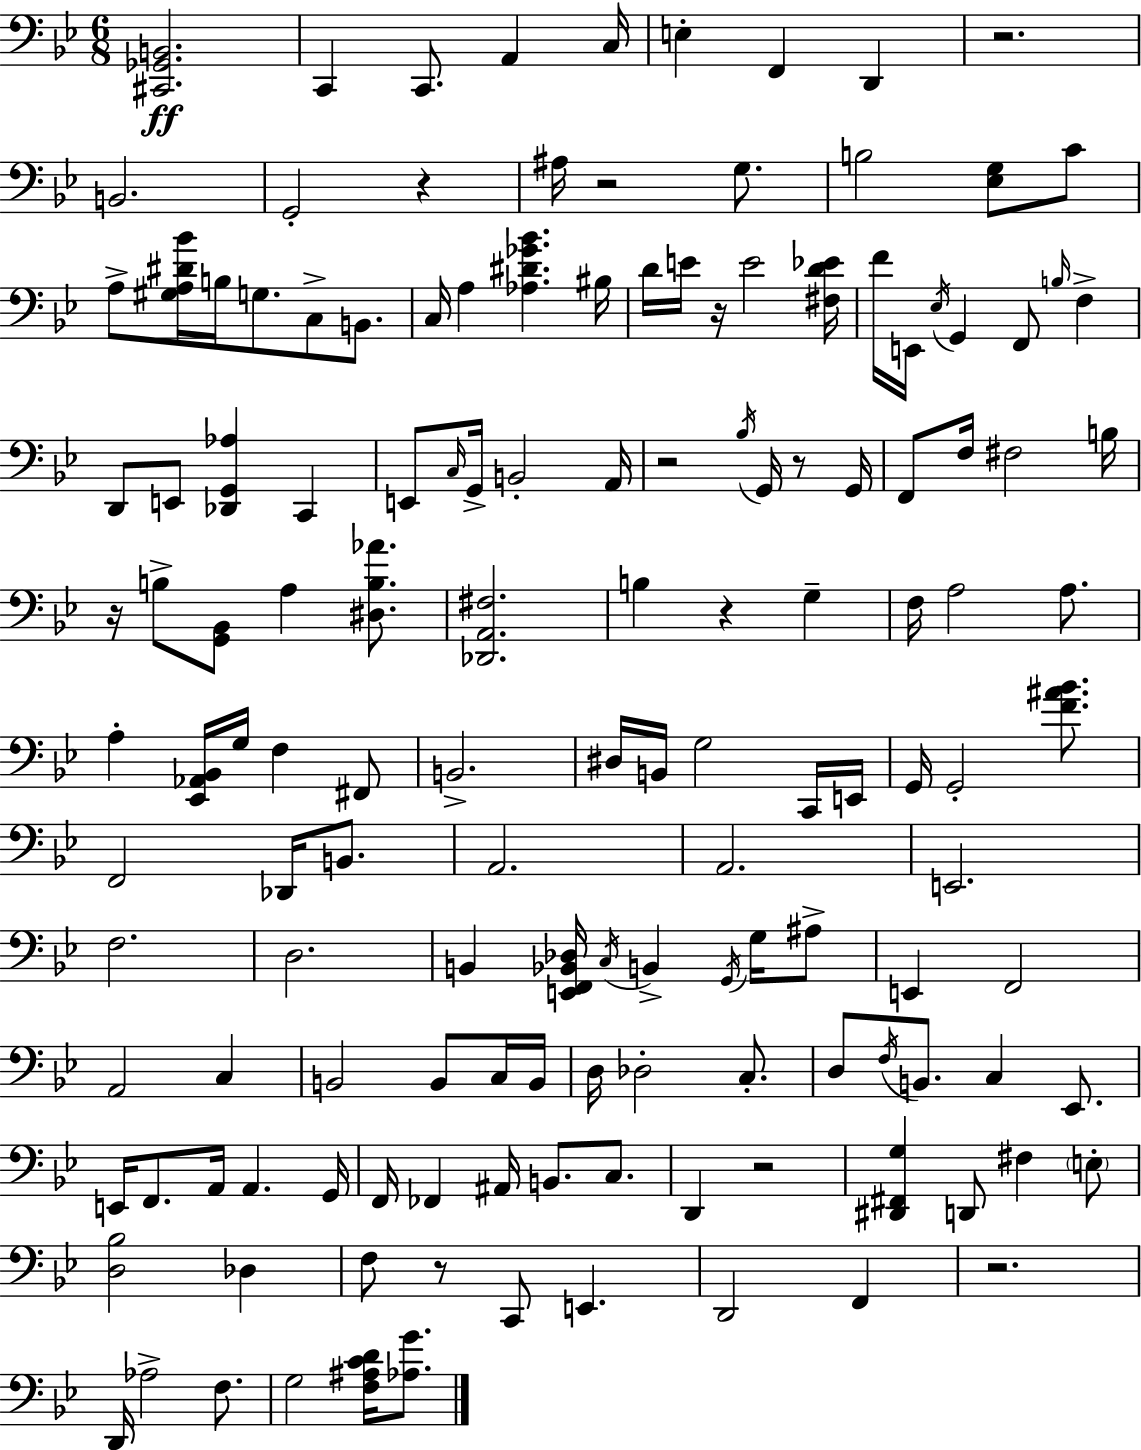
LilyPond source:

{
  \clef bass
  \numericTimeSignature
  \time 6/8
  \key g \minor
  <cis, ges, b,>2.\ff | c,4 c,8. a,4 c16 | e4-. f,4 d,4 | r2. | \break b,2. | g,2-. r4 | ais16 r2 g8. | b2 <ees g>8 c'8 | \break a8-> <gis a dis' bes'>16 b16 g8. c8-> b,8. | c16 a4 <aes dis' ges' bes'>4. bis16 | d'16 e'16 r16 e'2 <fis d' ees'>16 | f'16 e,16 \acciaccatura { ees16 } g,4 f,8 \grace { b16 } f4-> | \break d,8 e,8 <des, g, aes>4 c,4 | e,8 \grace { c16 } g,16-> b,2-. a,16 | r2 \acciaccatura { bes16 } g,16 r8 g,16 | f,8 f16 fis2 b16 | \break r16 b8-> <g, bes,>8 a4 <dis b aes'>8. | <des, a, fis>2. | b4 r4 g4-- | f16 a2 a8. | \break a4-. <ees, aes, bes,>16 g16 f4 fis,8 | b,2.-> | dis16 b,16 g2 c,16 e,16 | g,16 g,2-. <f' ais' bes'>8. | \break f,2 des,16 b,8. | a,2. | a,2. | e,2. | \break f2. | d2. | b,4 <e, f, bes, des>16 \acciaccatura { c16 } b,4-> \acciaccatura { g,16 } g16 ais8-> | e,4 f,2 | \break a,2 c4 | b,2 b,8 c16 b,16 | d16 des2-. c8.-. | d8 \acciaccatura { f16 } b,8. c4 ees,8. | \break e,16 f,8. a,16 a,4. g,16 | f,16 fes,4 ais,16 b,8. c8. | d,4 r2 | <dis, fis, g>4 d,8 fis4 \parenthesize e8-. | \break <d bes>2 des4 | f8 r8 c,8 e,4. | d,2 f,4 | r2. | \break d,16 aes2-> f8. | g2 <f ais c' d'>16 <aes g'>8. | \bar "|."
}